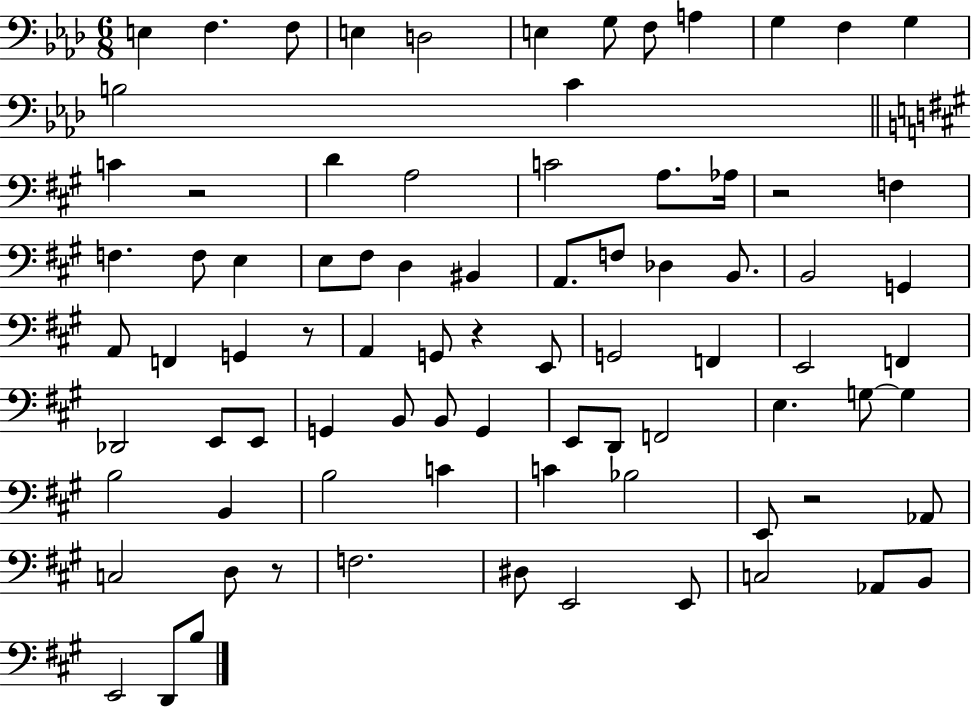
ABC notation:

X:1
T:
M:6/8
L:1/8
K:Ab clef=bass
=E,2 F,3 F, | =E,2 =D,4 | =E,2 G, F, =A,2 | G,2 F,2 G,2 |
=B,4 C2 ||
K:A clef=bass
=C2 z4 | D2 A,4 | =C4 A,3/2 _A,/2 | z4 =F,2 |
=F,3 =F, E,2 | E, F, D,2 ^B,,2 | A,,3/2 =F, _D,2 B,,3/2 | B,,4 =G,,2 |
A,, =F,,2 =G,,2 z | A,,2 =G,, z2 E,, | =G,,4 =F,,2 | E,,4 =F,,2 |
_D,,4 E,, E,, | =G,,2 B,, B,, =G,,2 | E,, D,, =F,,4 | E,3 =G,- =G,2 |
B,4 B,,2 | B,4 =C2 | =C2 _B,4 | E,, z4 _A,, |
=C,4 D, z | =F,6 | ^D, E,,4 E,, | =C,4 _A,, B,, |
E,,4 D,, B, |]